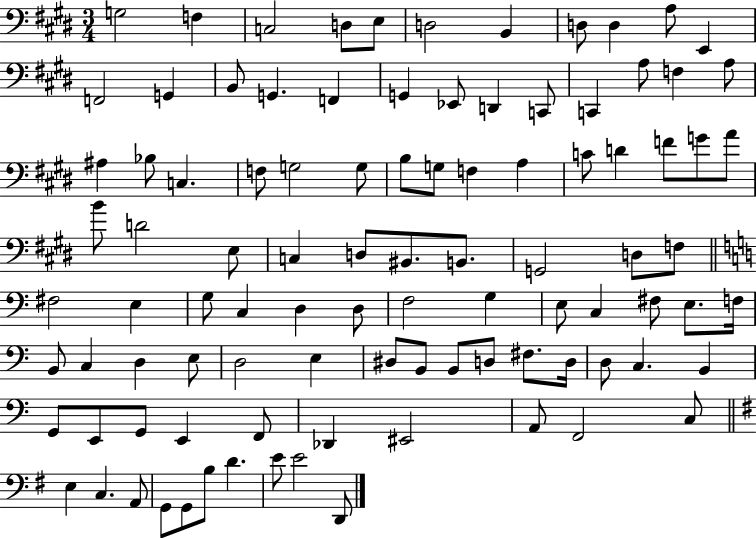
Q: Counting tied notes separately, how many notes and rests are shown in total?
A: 97